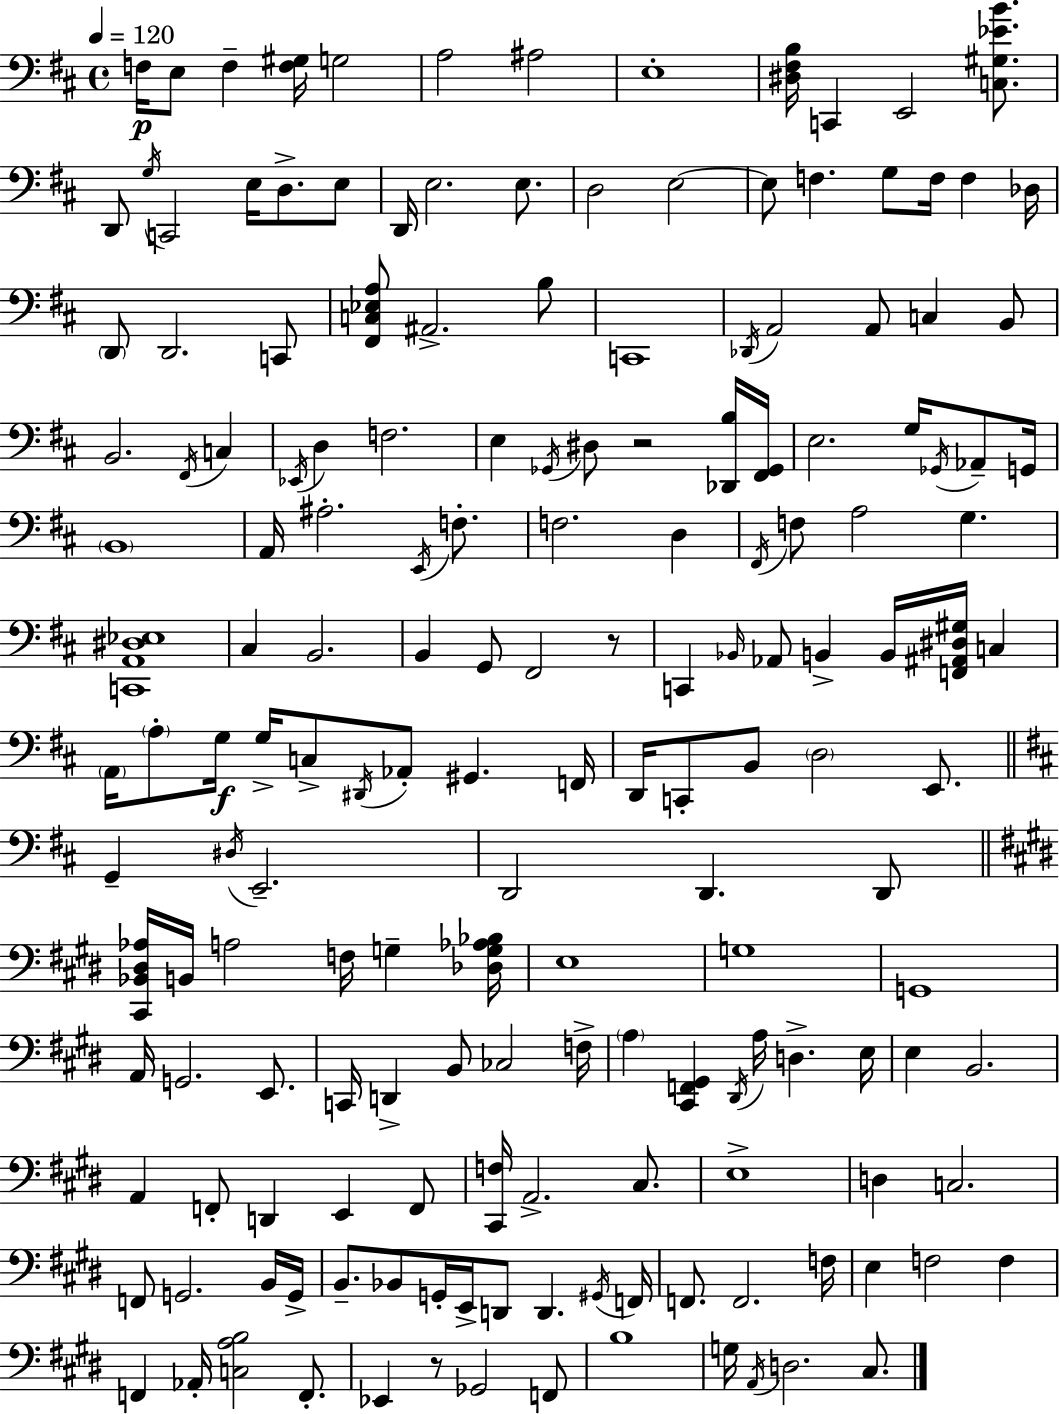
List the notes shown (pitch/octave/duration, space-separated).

F3/s E3/e F3/q [F3,G#3]/s G3/h A3/h A#3/h E3/w [D#3,F#3,B3]/s C2/q E2/h [C3,G#3,Eb4,B4]/e. D2/e {G3/s} C2/h E3/s D3/e. E3/e D2/s E3/h. E3/e. D3/h E3/h E3/e F3/q. G3/e F3/s F3/q Db3/s D2/e D2/h. C2/e [F#2,C3,Eb3,A3]/e A#2/h. B3/e C2/w {Db2/s} A2/h A2/e C3/q B2/e B2/h. {F#2/s} C3/q {Eb2/s} D3/q F3/h. E3/q {Gb2/s} D#3/e R/h [Db2,B3]/s [F#2,Gb2]/s E3/h. G3/s {Gb2/s} Ab2/e G2/s B2/w A2/s A#3/h. {E2/s} F3/e. F3/h. D3/q {F#2/s} F3/e A3/h G3/q. [C2,A2,D#3,Eb3]/w C#3/q B2/h. B2/q G2/e F#2/h R/e C2/q {Bb2/s} Ab2/e B2/q B2/s [F2,A#2,D#3,G#3]/s C3/q A2/s A3/e G3/s G3/s C3/e {D#2/s} Ab2/e G#2/q. F2/s D2/s C2/e B2/e D3/h E2/e. G2/q {D#3/s} E2/h. D2/h D2/q. D2/e [C#2,Bb2,D#3,Ab3]/s B2/s A3/h F3/s G3/q [Db3,G3,Ab3,Bb3]/s E3/w G3/w G2/w A2/s G2/h. E2/e. C2/s D2/q B2/e Cb3/h F3/s A3/q [C#2,F2,G#2]/q {D#2/s} A3/s D3/q. E3/s E3/q B2/h. A2/q F2/e D2/q E2/q F2/e [C#2,F3]/s A2/h. C#3/e. E3/w D3/q C3/h. F2/e G2/h. B2/s G2/s B2/e. Bb2/e G2/s E2/s D2/e D2/q. {G#2/s} F2/s F2/e. F2/h. F3/s E3/q F3/h F3/q F2/q Ab2/s [C3,A3,B3]/h F2/e. Eb2/q R/e Gb2/h F2/e B3/w G3/s {A2/s} D3/h. C#3/e.